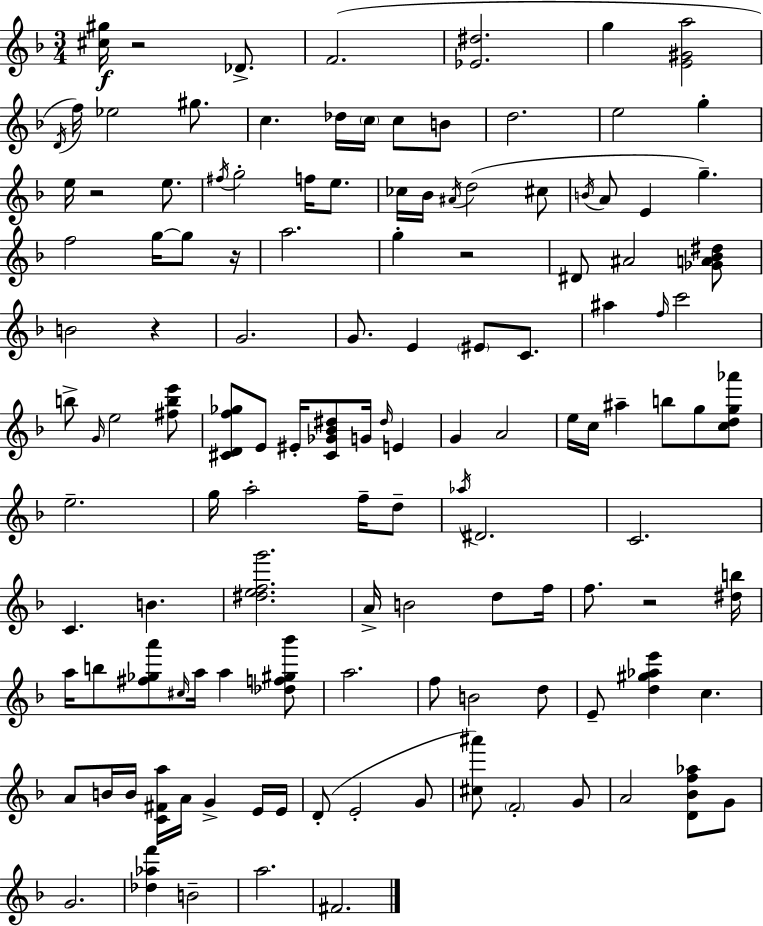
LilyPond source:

{
  \clef treble
  \numericTimeSignature
  \time 3/4
  \key f \major
  <cis'' gis''>16\f r2 des'8.-> | f'2.( | <ees' dis''>2. | g''4 <e' gis' a''>2 | \break \acciaccatura { d'16 }) f''16 ees''2 gis''8. | c''4. des''16 \parenthesize c''16 c''8 b'8 | d''2. | e''2 g''4-. | \break e''16 r2 e''8. | \acciaccatura { fis''16 } g''2-. f''16 e''8. | ces''16 bes'16 \acciaccatura { ais'16 } d''2( cis''8 | \acciaccatura { b'16 } a'8 e'4 g''4.--) | \break f''2 g''16~ g''8 r16 | a''2. | g''4-. r2 | dis'8 ais'2 <ges' a' bes' dis''>8 | \break b'2 r4 | g'2. | g'8. e'4 \parenthesize eis'8 c'8. | ais''4 \grace { f''16 } c'''2 | \break b''8-> \grace { g'16 } e''2 <fis'' b'' e'''>8 | <cis' d' f'' ges''>8 e'8 eis'16-. <cis' ges' bes' dis''>8 g'16 \grace { dis''16 } e'4 | g'4 a'2 | e''16 c''16 ais''4-- b''8 g''8 <c'' d'' g'' aes'''>8 | \break e''2.-- | g''16 a''2-. f''16-- d''8-- | \acciaccatura { aes''16 } dis'2. | c'2. | \break c'4. b'4. | <dis'' e'' f'' g'''>2. | a'16-> b'2 d''8 f''16 | f''8. r2 <dis'' b''>16 | \break a''16 b''8 <fis'' ges'' a'''>8 \grace { cis''16 } a''16 a''4 <des'' f'' gis'' bes'''>8 | a''2. | f''8 b'2 d''8 | e'8-- <d'' gis'' aes'' e'''>4 c''4. | \break a'8 b'16 b'16 <c' fis' a''>16 a'16 g'4-> e'16 e'16 | d'8-.( e'2-. g'8 | <cis'' ais'''>8) \parenthesize f'2-. g'8 | a'2 <d' bes' f'' aes''>8 g'8 | \break g'2. | <des'' aes'' f'''>4 b'2-- | a''2. | fis'2. | \break \bar "|."
}